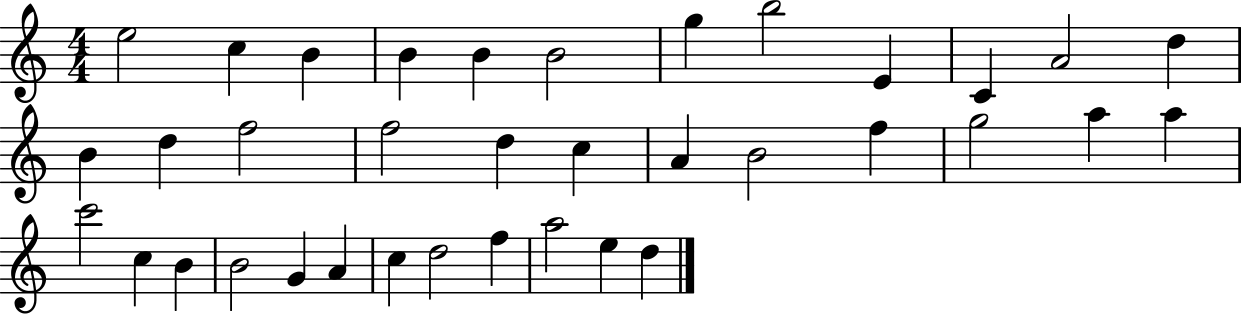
E5/h C5/q B4/q B4/q B4/q B4/h G5/q B5/h E4/q C4/q A4/h D5/q B4/q D5/q F5/h F5/h D5/q C5/q A4/q B4/h F5/q G5/h A5/q A5/q C6/h C5/q B4/q B4/h G4/q A4/q C5/q D5/h F5/q A5/h E5/q D5/q